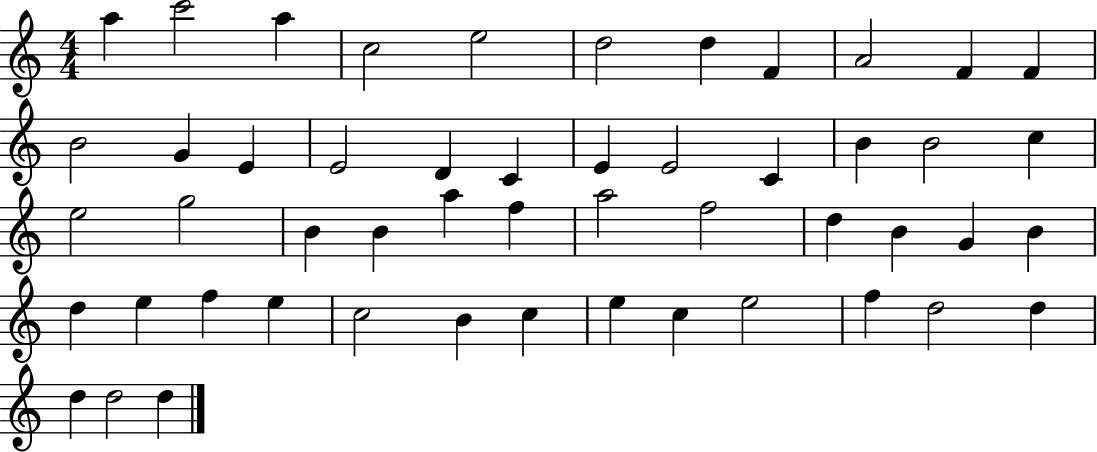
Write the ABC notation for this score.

X:1
T:
M:4/4
L:1/8
K:C
a2 c'4 a2 | c4 e4 | d4 d2 F2 | A4 F2 F2 |
B4 G2 E2 | E4 D2 C2 | E2 E4 C2 | B2 B4 c2 |
e4 g4 | B2 B2 a2 f2 | a4 f4 | d2 B2 G2 B2 |
d2 e2 f2 e2 | c4 B2 c2 | e2 c2 e4 | f2 d4 d2 |
d2 d4 d2 |]